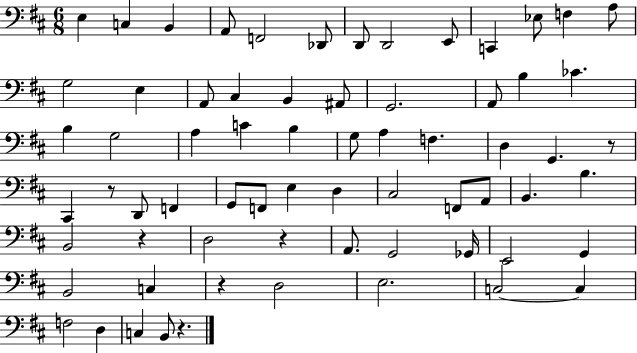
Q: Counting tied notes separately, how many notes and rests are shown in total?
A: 68